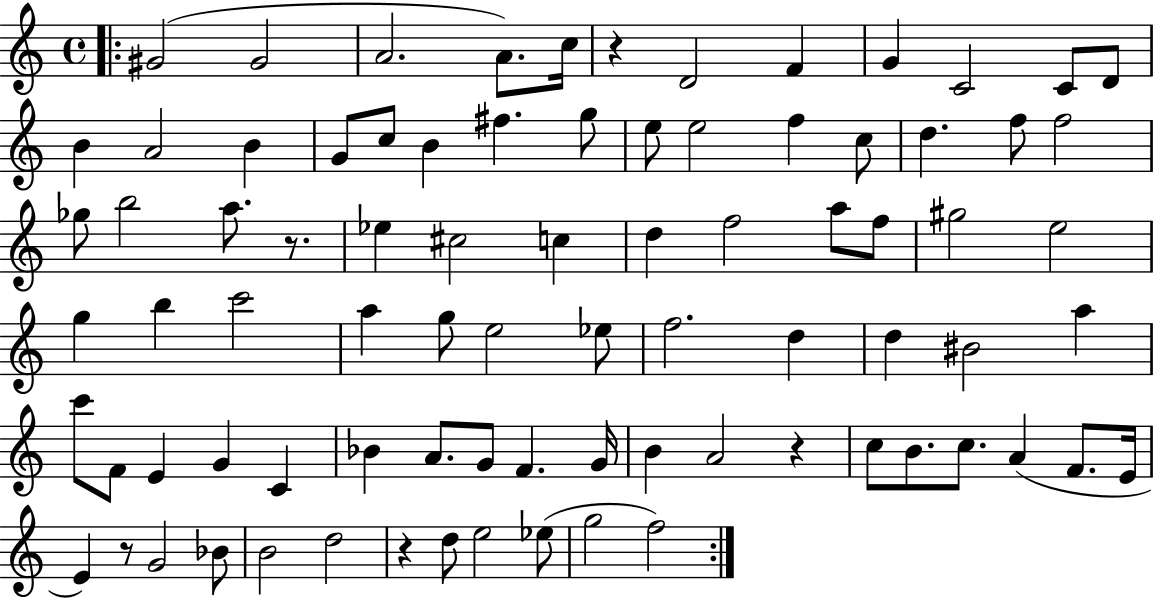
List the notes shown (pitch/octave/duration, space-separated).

G#4/h G#4/h A4/h. A4/e. C5/s R/q D4/h F4/q G4/q C4/h C4/e D4/e B4/q A4/h B4/q G4/e C5/e B4/q F#5/q. G5/e E5/e E5/h F5/q C5/e D5/q. F5/e F5/h Gb5/e B5/h A5/e. R/e. Eb5/q C#5/h C5/q D5/q F5/h A5/e F5/e G#5/h E5/h G5/q B5/q C6/h A5/q G5/e E5/h Eb5/e F5/h. D5/q D5/q B#4/h A5/q C6/e F4/e E4/q G4/q C4/q Bb4/q A4/e. G4/e F4/q. G4/s B4/q A4/h R/q C5/e B4/e. C5/e. A4/q F4/e. E4/s E4/q R/e G4/h Bb4/e B4/h D5/h R/q D5/e E5/h Eb5/e G5/h F5/h